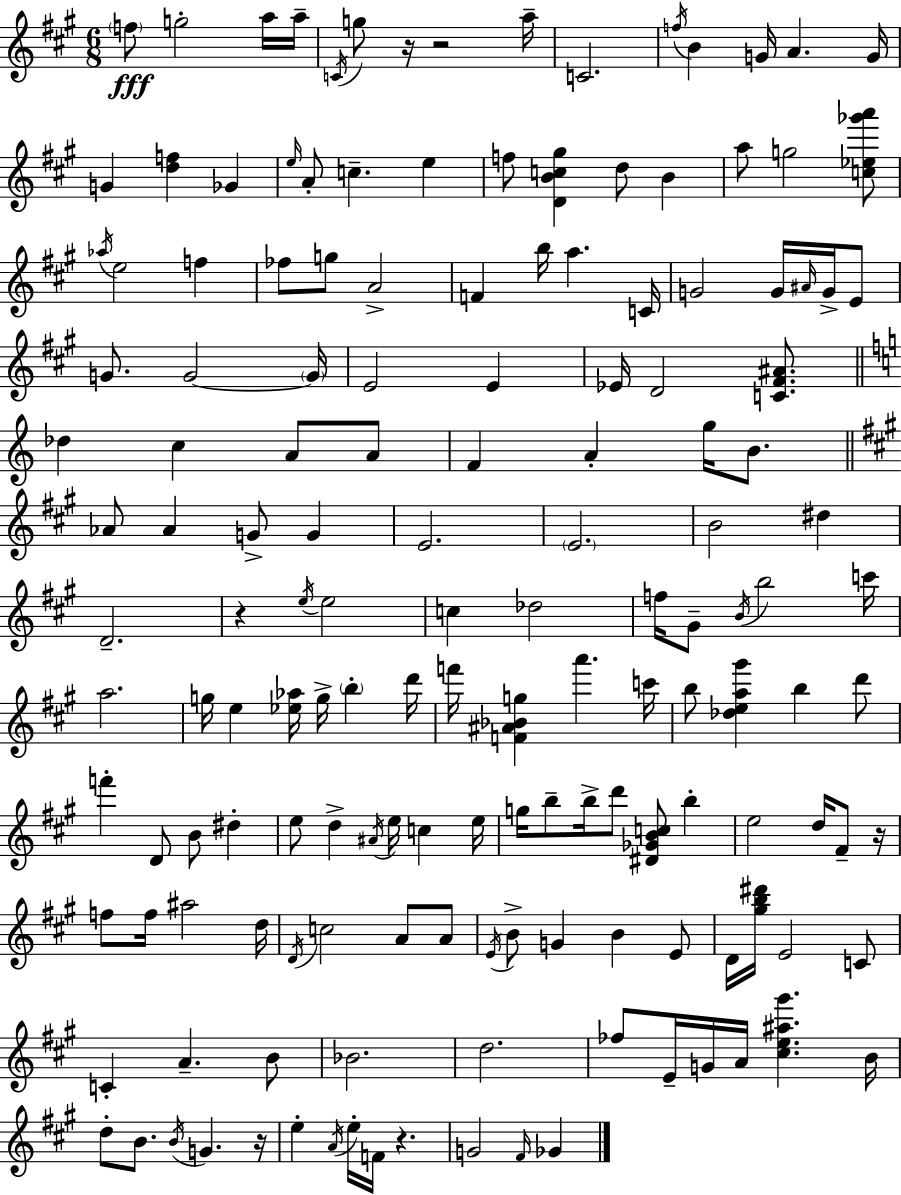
F5/e G5/h A5/s A5/s {C4/s} G5/e R/s R/h A5/s C4/h. {F5/s} B4/q G4/s A4/q. G4/s G4/q [D5,F5]/q Gb4/q {E5/s} A4/e C5/q. E5/q F5/e [D4,B4,C5,G#5]/q D5/e B4/q A5/e G5/h [C5,Eb5,Gb6,A6]/e {Ab5/s} E5/h F5/q Fb5/e G5/e A4/h F4/q B5/s A5/q. C4/s G4/h G4/s {A#4/s} G4/s E4/e G4/e. G4/h G4/s E4/h E4/q Eb4/s D4/h [C4,F#4,A#4]/e. Db5/q C5/q A4/e A4/e F4/q A4/q G5/s B4/e. Ab4/e Ab4/q G4/e G4/q E4/h. E4/h. B4/h D#5/q D4/h. R/q {E5/s} E5/h C5/q Db5/h F5/s G#4/e {B4/s} B5/h C6/s A5/h. G5/s E5/q [Eb5,Ab5]/s G5/s B5/q D6/s F6/s [F4,A#4,Bb4,G5]/q A6/q. C6/s B5/e [Db5,E5,A5,G#6]/q B5/q D6/e F6/q D4/e B4/e D#5/q E5/e D5/q {A#4/s} E5/s C5/q E5/s G5/s B5/e B5/s D6/e [D#4,Gb4,B4,C5]/e B5/q E5/h D5/s F#4/e R/s F5/e F5/s A#5/h D5/s {D4/s} C5/h A4/e A4/e {E4/s} B4/e G4/q B4/q E4/e D4/s [G#5,B5,D#6]/s E4/h C4/e C4/q A4/q. B4/e Bb4/h. D5/h. Fb5/e E4/s G4/s A4/s [C#5,E5,A#5,G#6]/q. B4/s D5/e B4/e. {B4/s} G4/q. R/s E5/q {A4/s} E5/s F4/s R/q. G4/h {F#4/s} Gb4/q